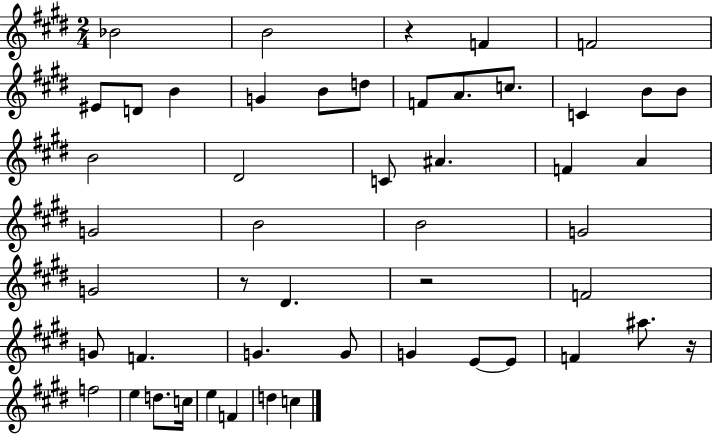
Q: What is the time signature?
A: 2/4